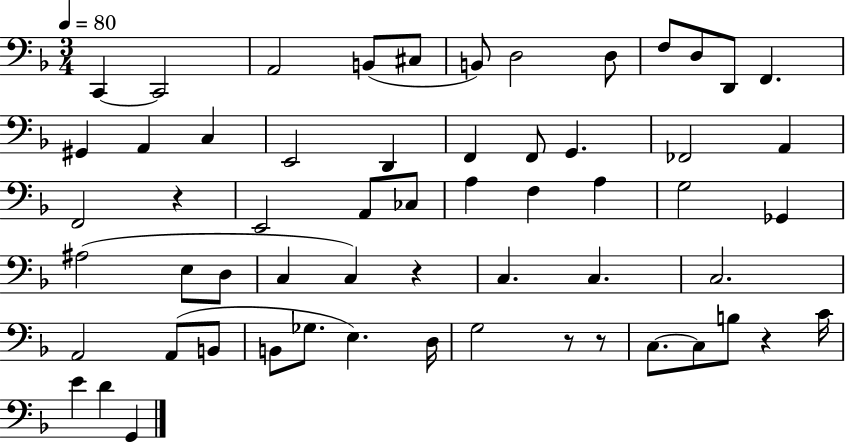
{
  \clef bass
  \numericTimeSignature
  \time 3/4
  \key f \major
  \tempo 4 = 80
  c,4~ c,2 | a,2 b,8( cis8 | b,8) d2 d8 | f8 d8 d,8 f,4. | \break gis,4 a,4 c4 | e,2 d,4 | f,4 f,8 g,4. | fes,2 a,4 | \break f,2 r4 | e,2 a,8 ces8 | a4 f4 a4 | g2 ges,4 | \break ais2( e8 d8 | c4 c4) r4 | c4. c4. | c2. | \break a,2 a,8( b,8 | b,8 ges8. e4.) d16 | g2 r8 r8 | c8.~ c8 b8 r4 c'16 | \break e'4 d'4 g,4 | \bar "|."
}